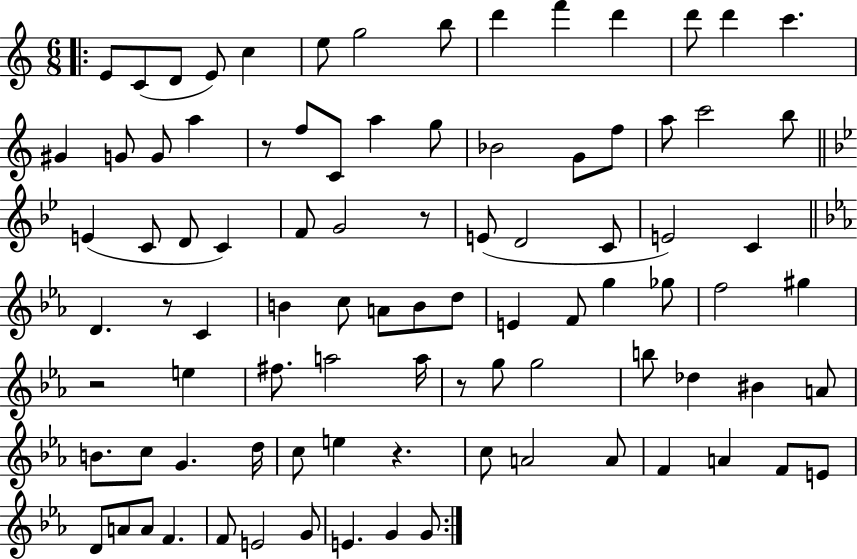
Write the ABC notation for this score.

X:1
T:
M:6/8
L:1/8
K:C
|: E (C D E) c2 | e g4 b | d'2 f'2 d'2 | d' d'2 c'3 |
^G2 =G =G a2 | z f C a2 g | _B4 G f | a c'4 b ||
K:Gm
(=E2 C D C2) | F G4 z | (=E D4 C | =E4) C2 ||
K:Cm
D3 z C2 | =B2 c =A =B d | =E2 F g2 _g | f4 ^g2 |
z4 =e2 | ^f3/2 =a4 =a/2 | z g g4 | =b _d2 ^B2 =A |
=B3/2 c G3 d/2 | c =e2 z3 | c =A4 =A | F2 =A2 F =E |
D =A =A F3 | F =E4 G | =E3 G2 G :|